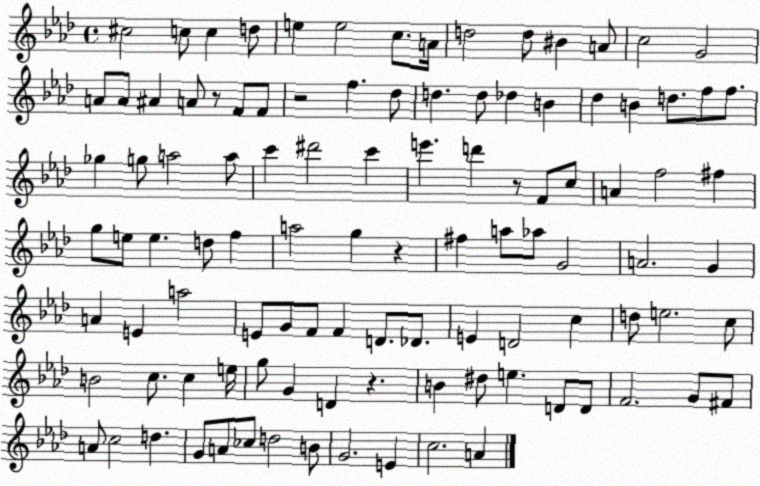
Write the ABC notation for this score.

X:1
T:
M:C
L:1/8
K:Ab
^c4 =c =c2 =d | =e2 =e4 c3/2 =A/2 | =d4 =d ^B2 =A | c4 G4 |
=A =A ^A2 =A z F F | z4 f3 d | =d3 =d _d2 =B2 | d2 =B2 =d3/2 f f3/2 |
_g2 =g =a4 =a | c'2 ^d'4 c'2 | =e'3 =d'2 z F c | =A2 f4 ^f2 |
g =e =e3 =d f2 | =a4 g2 z2 | ^f2 =a _a G4 | =A6 G2 |
=A2 =E2 =a4 | =E G F F2 =D3/2 _D3/2 | =E2 =D4 c2 | =d =e6 c |
=B4 c3/2 c2 =e/2 | g G2 =D2 z3 | =B2 ^d =e3 =D =D | F6 G ^F |
=A c4 =d3 | G =A _c =d4 =B | G6 =E2 | c6 =A2 |]